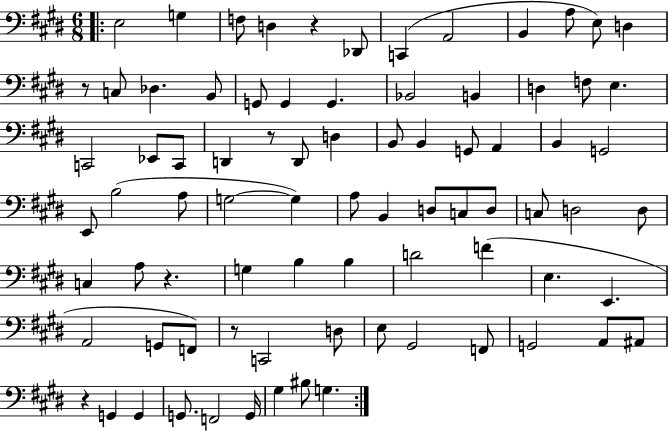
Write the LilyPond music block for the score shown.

{
  \clef bass
  \numericTimeSignature
  \time 6/8
  \key e \major
  \repeat volta 2 { \bar ".|:" e2 g4 | f8 d4 r4 des,8 | c,4( a,2 | b,4 a8 e8) d4 | \break r8 c8 des4. b,8 | g,8 g,4 g,4. | bes,2 b,4 | d4 f8 e4. | \break c,2 ees,8 c,8 | d,4 r8 d,8 d4 | b,8 b,4 g,8 a,4 | b,4 g,2 | \break e,8 b2( a8 | g2~ g4) | a8 b,4 d8 c8 d8 | c8 d2 d8 | \break c4 a8 r4. | g4 b4 b4 | d'2 f'4( | e4. e,4. | \break a,2 g,8 f,8) | r8 c,2 d8 | e8 gis,2 f,8 | g,2 a,8 ais,8 | \break r4 g,4 g,4 | g,8. f,2 g,16 | gis4 bis8 g4. | }
}